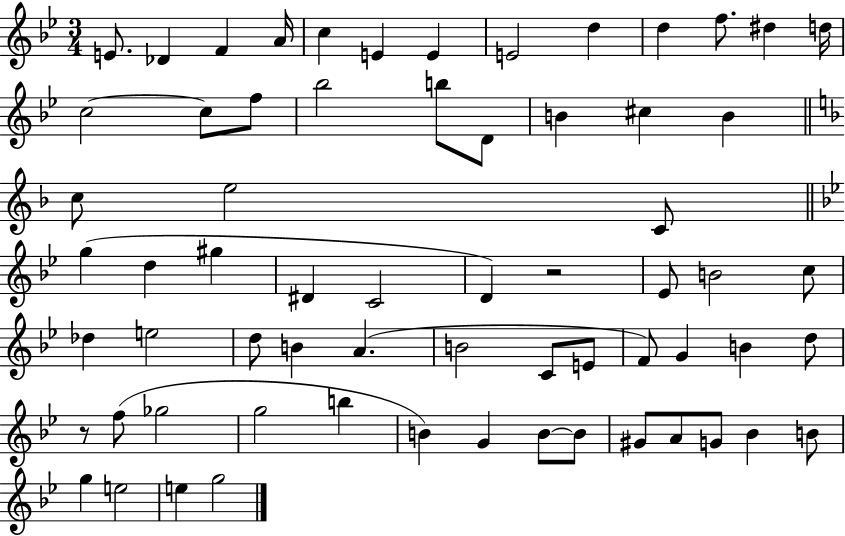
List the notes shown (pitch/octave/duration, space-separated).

E4/e. Db4/q F4/q A4/s C5/q E4/q E4/q E4/h D5/q D5/q F5/e. D#5/q D5/s C5/h C5/e F5/e Bb5/h B5/e D4/e B4/q C#5/q B4/q C5/e E5/h C4/e G5/q D5/q G#5/q D#4/q C4/h D4/q R/h Eb4/e B4/h C5/e Db5/q E5/h D5/e B4/q A4/q. B4/h C4/e E4/e F4/e G4/q B4/q D5/e R/e F5/e Gb5/h G5/h B5/q B4/q G4/q B4/e B4/e G#4/e A4/e G4/e Bb4/q B4/e G5/q E5/h E5/q G5/h